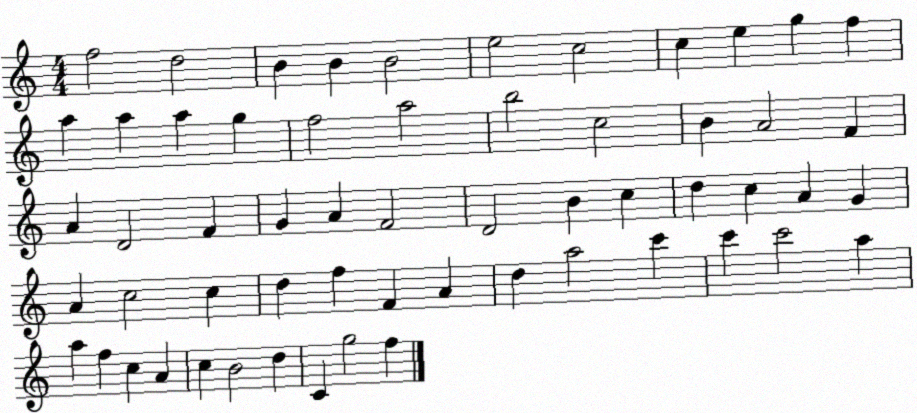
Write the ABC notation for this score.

X:1
T:
M:4/4
L:1/8
K:C
f4 d4 | B2 B2 B4 | e4 c4 | c2 e2 g2 f2 |
a2 a2 a2 g2 | f4 a4 | b4 c4 | B2 A4 F2 |
A2 D4 F2 | G2 A2 F4 | D4 B2 c2 | d2 c2 A2 G2 |
A2 c4 c2 | d2 f2 F2 A2 | d2 a4 c'2 | c'2 c'4 a2 |
a2 f2 c2 A2 | c2 B4 d2 | C2 g4 f2 |]